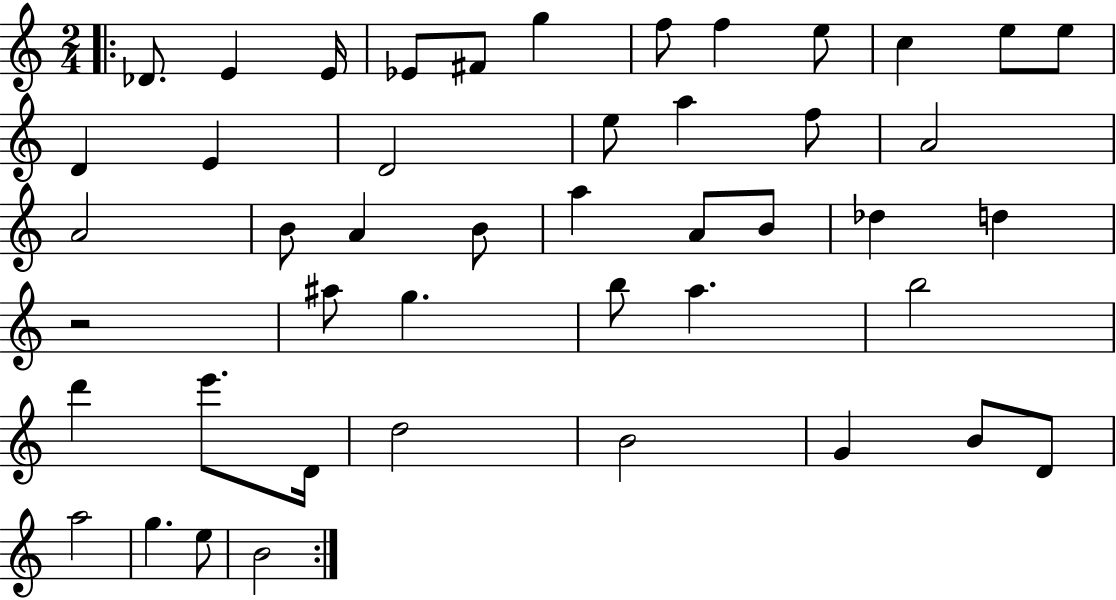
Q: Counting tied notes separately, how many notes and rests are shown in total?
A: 46